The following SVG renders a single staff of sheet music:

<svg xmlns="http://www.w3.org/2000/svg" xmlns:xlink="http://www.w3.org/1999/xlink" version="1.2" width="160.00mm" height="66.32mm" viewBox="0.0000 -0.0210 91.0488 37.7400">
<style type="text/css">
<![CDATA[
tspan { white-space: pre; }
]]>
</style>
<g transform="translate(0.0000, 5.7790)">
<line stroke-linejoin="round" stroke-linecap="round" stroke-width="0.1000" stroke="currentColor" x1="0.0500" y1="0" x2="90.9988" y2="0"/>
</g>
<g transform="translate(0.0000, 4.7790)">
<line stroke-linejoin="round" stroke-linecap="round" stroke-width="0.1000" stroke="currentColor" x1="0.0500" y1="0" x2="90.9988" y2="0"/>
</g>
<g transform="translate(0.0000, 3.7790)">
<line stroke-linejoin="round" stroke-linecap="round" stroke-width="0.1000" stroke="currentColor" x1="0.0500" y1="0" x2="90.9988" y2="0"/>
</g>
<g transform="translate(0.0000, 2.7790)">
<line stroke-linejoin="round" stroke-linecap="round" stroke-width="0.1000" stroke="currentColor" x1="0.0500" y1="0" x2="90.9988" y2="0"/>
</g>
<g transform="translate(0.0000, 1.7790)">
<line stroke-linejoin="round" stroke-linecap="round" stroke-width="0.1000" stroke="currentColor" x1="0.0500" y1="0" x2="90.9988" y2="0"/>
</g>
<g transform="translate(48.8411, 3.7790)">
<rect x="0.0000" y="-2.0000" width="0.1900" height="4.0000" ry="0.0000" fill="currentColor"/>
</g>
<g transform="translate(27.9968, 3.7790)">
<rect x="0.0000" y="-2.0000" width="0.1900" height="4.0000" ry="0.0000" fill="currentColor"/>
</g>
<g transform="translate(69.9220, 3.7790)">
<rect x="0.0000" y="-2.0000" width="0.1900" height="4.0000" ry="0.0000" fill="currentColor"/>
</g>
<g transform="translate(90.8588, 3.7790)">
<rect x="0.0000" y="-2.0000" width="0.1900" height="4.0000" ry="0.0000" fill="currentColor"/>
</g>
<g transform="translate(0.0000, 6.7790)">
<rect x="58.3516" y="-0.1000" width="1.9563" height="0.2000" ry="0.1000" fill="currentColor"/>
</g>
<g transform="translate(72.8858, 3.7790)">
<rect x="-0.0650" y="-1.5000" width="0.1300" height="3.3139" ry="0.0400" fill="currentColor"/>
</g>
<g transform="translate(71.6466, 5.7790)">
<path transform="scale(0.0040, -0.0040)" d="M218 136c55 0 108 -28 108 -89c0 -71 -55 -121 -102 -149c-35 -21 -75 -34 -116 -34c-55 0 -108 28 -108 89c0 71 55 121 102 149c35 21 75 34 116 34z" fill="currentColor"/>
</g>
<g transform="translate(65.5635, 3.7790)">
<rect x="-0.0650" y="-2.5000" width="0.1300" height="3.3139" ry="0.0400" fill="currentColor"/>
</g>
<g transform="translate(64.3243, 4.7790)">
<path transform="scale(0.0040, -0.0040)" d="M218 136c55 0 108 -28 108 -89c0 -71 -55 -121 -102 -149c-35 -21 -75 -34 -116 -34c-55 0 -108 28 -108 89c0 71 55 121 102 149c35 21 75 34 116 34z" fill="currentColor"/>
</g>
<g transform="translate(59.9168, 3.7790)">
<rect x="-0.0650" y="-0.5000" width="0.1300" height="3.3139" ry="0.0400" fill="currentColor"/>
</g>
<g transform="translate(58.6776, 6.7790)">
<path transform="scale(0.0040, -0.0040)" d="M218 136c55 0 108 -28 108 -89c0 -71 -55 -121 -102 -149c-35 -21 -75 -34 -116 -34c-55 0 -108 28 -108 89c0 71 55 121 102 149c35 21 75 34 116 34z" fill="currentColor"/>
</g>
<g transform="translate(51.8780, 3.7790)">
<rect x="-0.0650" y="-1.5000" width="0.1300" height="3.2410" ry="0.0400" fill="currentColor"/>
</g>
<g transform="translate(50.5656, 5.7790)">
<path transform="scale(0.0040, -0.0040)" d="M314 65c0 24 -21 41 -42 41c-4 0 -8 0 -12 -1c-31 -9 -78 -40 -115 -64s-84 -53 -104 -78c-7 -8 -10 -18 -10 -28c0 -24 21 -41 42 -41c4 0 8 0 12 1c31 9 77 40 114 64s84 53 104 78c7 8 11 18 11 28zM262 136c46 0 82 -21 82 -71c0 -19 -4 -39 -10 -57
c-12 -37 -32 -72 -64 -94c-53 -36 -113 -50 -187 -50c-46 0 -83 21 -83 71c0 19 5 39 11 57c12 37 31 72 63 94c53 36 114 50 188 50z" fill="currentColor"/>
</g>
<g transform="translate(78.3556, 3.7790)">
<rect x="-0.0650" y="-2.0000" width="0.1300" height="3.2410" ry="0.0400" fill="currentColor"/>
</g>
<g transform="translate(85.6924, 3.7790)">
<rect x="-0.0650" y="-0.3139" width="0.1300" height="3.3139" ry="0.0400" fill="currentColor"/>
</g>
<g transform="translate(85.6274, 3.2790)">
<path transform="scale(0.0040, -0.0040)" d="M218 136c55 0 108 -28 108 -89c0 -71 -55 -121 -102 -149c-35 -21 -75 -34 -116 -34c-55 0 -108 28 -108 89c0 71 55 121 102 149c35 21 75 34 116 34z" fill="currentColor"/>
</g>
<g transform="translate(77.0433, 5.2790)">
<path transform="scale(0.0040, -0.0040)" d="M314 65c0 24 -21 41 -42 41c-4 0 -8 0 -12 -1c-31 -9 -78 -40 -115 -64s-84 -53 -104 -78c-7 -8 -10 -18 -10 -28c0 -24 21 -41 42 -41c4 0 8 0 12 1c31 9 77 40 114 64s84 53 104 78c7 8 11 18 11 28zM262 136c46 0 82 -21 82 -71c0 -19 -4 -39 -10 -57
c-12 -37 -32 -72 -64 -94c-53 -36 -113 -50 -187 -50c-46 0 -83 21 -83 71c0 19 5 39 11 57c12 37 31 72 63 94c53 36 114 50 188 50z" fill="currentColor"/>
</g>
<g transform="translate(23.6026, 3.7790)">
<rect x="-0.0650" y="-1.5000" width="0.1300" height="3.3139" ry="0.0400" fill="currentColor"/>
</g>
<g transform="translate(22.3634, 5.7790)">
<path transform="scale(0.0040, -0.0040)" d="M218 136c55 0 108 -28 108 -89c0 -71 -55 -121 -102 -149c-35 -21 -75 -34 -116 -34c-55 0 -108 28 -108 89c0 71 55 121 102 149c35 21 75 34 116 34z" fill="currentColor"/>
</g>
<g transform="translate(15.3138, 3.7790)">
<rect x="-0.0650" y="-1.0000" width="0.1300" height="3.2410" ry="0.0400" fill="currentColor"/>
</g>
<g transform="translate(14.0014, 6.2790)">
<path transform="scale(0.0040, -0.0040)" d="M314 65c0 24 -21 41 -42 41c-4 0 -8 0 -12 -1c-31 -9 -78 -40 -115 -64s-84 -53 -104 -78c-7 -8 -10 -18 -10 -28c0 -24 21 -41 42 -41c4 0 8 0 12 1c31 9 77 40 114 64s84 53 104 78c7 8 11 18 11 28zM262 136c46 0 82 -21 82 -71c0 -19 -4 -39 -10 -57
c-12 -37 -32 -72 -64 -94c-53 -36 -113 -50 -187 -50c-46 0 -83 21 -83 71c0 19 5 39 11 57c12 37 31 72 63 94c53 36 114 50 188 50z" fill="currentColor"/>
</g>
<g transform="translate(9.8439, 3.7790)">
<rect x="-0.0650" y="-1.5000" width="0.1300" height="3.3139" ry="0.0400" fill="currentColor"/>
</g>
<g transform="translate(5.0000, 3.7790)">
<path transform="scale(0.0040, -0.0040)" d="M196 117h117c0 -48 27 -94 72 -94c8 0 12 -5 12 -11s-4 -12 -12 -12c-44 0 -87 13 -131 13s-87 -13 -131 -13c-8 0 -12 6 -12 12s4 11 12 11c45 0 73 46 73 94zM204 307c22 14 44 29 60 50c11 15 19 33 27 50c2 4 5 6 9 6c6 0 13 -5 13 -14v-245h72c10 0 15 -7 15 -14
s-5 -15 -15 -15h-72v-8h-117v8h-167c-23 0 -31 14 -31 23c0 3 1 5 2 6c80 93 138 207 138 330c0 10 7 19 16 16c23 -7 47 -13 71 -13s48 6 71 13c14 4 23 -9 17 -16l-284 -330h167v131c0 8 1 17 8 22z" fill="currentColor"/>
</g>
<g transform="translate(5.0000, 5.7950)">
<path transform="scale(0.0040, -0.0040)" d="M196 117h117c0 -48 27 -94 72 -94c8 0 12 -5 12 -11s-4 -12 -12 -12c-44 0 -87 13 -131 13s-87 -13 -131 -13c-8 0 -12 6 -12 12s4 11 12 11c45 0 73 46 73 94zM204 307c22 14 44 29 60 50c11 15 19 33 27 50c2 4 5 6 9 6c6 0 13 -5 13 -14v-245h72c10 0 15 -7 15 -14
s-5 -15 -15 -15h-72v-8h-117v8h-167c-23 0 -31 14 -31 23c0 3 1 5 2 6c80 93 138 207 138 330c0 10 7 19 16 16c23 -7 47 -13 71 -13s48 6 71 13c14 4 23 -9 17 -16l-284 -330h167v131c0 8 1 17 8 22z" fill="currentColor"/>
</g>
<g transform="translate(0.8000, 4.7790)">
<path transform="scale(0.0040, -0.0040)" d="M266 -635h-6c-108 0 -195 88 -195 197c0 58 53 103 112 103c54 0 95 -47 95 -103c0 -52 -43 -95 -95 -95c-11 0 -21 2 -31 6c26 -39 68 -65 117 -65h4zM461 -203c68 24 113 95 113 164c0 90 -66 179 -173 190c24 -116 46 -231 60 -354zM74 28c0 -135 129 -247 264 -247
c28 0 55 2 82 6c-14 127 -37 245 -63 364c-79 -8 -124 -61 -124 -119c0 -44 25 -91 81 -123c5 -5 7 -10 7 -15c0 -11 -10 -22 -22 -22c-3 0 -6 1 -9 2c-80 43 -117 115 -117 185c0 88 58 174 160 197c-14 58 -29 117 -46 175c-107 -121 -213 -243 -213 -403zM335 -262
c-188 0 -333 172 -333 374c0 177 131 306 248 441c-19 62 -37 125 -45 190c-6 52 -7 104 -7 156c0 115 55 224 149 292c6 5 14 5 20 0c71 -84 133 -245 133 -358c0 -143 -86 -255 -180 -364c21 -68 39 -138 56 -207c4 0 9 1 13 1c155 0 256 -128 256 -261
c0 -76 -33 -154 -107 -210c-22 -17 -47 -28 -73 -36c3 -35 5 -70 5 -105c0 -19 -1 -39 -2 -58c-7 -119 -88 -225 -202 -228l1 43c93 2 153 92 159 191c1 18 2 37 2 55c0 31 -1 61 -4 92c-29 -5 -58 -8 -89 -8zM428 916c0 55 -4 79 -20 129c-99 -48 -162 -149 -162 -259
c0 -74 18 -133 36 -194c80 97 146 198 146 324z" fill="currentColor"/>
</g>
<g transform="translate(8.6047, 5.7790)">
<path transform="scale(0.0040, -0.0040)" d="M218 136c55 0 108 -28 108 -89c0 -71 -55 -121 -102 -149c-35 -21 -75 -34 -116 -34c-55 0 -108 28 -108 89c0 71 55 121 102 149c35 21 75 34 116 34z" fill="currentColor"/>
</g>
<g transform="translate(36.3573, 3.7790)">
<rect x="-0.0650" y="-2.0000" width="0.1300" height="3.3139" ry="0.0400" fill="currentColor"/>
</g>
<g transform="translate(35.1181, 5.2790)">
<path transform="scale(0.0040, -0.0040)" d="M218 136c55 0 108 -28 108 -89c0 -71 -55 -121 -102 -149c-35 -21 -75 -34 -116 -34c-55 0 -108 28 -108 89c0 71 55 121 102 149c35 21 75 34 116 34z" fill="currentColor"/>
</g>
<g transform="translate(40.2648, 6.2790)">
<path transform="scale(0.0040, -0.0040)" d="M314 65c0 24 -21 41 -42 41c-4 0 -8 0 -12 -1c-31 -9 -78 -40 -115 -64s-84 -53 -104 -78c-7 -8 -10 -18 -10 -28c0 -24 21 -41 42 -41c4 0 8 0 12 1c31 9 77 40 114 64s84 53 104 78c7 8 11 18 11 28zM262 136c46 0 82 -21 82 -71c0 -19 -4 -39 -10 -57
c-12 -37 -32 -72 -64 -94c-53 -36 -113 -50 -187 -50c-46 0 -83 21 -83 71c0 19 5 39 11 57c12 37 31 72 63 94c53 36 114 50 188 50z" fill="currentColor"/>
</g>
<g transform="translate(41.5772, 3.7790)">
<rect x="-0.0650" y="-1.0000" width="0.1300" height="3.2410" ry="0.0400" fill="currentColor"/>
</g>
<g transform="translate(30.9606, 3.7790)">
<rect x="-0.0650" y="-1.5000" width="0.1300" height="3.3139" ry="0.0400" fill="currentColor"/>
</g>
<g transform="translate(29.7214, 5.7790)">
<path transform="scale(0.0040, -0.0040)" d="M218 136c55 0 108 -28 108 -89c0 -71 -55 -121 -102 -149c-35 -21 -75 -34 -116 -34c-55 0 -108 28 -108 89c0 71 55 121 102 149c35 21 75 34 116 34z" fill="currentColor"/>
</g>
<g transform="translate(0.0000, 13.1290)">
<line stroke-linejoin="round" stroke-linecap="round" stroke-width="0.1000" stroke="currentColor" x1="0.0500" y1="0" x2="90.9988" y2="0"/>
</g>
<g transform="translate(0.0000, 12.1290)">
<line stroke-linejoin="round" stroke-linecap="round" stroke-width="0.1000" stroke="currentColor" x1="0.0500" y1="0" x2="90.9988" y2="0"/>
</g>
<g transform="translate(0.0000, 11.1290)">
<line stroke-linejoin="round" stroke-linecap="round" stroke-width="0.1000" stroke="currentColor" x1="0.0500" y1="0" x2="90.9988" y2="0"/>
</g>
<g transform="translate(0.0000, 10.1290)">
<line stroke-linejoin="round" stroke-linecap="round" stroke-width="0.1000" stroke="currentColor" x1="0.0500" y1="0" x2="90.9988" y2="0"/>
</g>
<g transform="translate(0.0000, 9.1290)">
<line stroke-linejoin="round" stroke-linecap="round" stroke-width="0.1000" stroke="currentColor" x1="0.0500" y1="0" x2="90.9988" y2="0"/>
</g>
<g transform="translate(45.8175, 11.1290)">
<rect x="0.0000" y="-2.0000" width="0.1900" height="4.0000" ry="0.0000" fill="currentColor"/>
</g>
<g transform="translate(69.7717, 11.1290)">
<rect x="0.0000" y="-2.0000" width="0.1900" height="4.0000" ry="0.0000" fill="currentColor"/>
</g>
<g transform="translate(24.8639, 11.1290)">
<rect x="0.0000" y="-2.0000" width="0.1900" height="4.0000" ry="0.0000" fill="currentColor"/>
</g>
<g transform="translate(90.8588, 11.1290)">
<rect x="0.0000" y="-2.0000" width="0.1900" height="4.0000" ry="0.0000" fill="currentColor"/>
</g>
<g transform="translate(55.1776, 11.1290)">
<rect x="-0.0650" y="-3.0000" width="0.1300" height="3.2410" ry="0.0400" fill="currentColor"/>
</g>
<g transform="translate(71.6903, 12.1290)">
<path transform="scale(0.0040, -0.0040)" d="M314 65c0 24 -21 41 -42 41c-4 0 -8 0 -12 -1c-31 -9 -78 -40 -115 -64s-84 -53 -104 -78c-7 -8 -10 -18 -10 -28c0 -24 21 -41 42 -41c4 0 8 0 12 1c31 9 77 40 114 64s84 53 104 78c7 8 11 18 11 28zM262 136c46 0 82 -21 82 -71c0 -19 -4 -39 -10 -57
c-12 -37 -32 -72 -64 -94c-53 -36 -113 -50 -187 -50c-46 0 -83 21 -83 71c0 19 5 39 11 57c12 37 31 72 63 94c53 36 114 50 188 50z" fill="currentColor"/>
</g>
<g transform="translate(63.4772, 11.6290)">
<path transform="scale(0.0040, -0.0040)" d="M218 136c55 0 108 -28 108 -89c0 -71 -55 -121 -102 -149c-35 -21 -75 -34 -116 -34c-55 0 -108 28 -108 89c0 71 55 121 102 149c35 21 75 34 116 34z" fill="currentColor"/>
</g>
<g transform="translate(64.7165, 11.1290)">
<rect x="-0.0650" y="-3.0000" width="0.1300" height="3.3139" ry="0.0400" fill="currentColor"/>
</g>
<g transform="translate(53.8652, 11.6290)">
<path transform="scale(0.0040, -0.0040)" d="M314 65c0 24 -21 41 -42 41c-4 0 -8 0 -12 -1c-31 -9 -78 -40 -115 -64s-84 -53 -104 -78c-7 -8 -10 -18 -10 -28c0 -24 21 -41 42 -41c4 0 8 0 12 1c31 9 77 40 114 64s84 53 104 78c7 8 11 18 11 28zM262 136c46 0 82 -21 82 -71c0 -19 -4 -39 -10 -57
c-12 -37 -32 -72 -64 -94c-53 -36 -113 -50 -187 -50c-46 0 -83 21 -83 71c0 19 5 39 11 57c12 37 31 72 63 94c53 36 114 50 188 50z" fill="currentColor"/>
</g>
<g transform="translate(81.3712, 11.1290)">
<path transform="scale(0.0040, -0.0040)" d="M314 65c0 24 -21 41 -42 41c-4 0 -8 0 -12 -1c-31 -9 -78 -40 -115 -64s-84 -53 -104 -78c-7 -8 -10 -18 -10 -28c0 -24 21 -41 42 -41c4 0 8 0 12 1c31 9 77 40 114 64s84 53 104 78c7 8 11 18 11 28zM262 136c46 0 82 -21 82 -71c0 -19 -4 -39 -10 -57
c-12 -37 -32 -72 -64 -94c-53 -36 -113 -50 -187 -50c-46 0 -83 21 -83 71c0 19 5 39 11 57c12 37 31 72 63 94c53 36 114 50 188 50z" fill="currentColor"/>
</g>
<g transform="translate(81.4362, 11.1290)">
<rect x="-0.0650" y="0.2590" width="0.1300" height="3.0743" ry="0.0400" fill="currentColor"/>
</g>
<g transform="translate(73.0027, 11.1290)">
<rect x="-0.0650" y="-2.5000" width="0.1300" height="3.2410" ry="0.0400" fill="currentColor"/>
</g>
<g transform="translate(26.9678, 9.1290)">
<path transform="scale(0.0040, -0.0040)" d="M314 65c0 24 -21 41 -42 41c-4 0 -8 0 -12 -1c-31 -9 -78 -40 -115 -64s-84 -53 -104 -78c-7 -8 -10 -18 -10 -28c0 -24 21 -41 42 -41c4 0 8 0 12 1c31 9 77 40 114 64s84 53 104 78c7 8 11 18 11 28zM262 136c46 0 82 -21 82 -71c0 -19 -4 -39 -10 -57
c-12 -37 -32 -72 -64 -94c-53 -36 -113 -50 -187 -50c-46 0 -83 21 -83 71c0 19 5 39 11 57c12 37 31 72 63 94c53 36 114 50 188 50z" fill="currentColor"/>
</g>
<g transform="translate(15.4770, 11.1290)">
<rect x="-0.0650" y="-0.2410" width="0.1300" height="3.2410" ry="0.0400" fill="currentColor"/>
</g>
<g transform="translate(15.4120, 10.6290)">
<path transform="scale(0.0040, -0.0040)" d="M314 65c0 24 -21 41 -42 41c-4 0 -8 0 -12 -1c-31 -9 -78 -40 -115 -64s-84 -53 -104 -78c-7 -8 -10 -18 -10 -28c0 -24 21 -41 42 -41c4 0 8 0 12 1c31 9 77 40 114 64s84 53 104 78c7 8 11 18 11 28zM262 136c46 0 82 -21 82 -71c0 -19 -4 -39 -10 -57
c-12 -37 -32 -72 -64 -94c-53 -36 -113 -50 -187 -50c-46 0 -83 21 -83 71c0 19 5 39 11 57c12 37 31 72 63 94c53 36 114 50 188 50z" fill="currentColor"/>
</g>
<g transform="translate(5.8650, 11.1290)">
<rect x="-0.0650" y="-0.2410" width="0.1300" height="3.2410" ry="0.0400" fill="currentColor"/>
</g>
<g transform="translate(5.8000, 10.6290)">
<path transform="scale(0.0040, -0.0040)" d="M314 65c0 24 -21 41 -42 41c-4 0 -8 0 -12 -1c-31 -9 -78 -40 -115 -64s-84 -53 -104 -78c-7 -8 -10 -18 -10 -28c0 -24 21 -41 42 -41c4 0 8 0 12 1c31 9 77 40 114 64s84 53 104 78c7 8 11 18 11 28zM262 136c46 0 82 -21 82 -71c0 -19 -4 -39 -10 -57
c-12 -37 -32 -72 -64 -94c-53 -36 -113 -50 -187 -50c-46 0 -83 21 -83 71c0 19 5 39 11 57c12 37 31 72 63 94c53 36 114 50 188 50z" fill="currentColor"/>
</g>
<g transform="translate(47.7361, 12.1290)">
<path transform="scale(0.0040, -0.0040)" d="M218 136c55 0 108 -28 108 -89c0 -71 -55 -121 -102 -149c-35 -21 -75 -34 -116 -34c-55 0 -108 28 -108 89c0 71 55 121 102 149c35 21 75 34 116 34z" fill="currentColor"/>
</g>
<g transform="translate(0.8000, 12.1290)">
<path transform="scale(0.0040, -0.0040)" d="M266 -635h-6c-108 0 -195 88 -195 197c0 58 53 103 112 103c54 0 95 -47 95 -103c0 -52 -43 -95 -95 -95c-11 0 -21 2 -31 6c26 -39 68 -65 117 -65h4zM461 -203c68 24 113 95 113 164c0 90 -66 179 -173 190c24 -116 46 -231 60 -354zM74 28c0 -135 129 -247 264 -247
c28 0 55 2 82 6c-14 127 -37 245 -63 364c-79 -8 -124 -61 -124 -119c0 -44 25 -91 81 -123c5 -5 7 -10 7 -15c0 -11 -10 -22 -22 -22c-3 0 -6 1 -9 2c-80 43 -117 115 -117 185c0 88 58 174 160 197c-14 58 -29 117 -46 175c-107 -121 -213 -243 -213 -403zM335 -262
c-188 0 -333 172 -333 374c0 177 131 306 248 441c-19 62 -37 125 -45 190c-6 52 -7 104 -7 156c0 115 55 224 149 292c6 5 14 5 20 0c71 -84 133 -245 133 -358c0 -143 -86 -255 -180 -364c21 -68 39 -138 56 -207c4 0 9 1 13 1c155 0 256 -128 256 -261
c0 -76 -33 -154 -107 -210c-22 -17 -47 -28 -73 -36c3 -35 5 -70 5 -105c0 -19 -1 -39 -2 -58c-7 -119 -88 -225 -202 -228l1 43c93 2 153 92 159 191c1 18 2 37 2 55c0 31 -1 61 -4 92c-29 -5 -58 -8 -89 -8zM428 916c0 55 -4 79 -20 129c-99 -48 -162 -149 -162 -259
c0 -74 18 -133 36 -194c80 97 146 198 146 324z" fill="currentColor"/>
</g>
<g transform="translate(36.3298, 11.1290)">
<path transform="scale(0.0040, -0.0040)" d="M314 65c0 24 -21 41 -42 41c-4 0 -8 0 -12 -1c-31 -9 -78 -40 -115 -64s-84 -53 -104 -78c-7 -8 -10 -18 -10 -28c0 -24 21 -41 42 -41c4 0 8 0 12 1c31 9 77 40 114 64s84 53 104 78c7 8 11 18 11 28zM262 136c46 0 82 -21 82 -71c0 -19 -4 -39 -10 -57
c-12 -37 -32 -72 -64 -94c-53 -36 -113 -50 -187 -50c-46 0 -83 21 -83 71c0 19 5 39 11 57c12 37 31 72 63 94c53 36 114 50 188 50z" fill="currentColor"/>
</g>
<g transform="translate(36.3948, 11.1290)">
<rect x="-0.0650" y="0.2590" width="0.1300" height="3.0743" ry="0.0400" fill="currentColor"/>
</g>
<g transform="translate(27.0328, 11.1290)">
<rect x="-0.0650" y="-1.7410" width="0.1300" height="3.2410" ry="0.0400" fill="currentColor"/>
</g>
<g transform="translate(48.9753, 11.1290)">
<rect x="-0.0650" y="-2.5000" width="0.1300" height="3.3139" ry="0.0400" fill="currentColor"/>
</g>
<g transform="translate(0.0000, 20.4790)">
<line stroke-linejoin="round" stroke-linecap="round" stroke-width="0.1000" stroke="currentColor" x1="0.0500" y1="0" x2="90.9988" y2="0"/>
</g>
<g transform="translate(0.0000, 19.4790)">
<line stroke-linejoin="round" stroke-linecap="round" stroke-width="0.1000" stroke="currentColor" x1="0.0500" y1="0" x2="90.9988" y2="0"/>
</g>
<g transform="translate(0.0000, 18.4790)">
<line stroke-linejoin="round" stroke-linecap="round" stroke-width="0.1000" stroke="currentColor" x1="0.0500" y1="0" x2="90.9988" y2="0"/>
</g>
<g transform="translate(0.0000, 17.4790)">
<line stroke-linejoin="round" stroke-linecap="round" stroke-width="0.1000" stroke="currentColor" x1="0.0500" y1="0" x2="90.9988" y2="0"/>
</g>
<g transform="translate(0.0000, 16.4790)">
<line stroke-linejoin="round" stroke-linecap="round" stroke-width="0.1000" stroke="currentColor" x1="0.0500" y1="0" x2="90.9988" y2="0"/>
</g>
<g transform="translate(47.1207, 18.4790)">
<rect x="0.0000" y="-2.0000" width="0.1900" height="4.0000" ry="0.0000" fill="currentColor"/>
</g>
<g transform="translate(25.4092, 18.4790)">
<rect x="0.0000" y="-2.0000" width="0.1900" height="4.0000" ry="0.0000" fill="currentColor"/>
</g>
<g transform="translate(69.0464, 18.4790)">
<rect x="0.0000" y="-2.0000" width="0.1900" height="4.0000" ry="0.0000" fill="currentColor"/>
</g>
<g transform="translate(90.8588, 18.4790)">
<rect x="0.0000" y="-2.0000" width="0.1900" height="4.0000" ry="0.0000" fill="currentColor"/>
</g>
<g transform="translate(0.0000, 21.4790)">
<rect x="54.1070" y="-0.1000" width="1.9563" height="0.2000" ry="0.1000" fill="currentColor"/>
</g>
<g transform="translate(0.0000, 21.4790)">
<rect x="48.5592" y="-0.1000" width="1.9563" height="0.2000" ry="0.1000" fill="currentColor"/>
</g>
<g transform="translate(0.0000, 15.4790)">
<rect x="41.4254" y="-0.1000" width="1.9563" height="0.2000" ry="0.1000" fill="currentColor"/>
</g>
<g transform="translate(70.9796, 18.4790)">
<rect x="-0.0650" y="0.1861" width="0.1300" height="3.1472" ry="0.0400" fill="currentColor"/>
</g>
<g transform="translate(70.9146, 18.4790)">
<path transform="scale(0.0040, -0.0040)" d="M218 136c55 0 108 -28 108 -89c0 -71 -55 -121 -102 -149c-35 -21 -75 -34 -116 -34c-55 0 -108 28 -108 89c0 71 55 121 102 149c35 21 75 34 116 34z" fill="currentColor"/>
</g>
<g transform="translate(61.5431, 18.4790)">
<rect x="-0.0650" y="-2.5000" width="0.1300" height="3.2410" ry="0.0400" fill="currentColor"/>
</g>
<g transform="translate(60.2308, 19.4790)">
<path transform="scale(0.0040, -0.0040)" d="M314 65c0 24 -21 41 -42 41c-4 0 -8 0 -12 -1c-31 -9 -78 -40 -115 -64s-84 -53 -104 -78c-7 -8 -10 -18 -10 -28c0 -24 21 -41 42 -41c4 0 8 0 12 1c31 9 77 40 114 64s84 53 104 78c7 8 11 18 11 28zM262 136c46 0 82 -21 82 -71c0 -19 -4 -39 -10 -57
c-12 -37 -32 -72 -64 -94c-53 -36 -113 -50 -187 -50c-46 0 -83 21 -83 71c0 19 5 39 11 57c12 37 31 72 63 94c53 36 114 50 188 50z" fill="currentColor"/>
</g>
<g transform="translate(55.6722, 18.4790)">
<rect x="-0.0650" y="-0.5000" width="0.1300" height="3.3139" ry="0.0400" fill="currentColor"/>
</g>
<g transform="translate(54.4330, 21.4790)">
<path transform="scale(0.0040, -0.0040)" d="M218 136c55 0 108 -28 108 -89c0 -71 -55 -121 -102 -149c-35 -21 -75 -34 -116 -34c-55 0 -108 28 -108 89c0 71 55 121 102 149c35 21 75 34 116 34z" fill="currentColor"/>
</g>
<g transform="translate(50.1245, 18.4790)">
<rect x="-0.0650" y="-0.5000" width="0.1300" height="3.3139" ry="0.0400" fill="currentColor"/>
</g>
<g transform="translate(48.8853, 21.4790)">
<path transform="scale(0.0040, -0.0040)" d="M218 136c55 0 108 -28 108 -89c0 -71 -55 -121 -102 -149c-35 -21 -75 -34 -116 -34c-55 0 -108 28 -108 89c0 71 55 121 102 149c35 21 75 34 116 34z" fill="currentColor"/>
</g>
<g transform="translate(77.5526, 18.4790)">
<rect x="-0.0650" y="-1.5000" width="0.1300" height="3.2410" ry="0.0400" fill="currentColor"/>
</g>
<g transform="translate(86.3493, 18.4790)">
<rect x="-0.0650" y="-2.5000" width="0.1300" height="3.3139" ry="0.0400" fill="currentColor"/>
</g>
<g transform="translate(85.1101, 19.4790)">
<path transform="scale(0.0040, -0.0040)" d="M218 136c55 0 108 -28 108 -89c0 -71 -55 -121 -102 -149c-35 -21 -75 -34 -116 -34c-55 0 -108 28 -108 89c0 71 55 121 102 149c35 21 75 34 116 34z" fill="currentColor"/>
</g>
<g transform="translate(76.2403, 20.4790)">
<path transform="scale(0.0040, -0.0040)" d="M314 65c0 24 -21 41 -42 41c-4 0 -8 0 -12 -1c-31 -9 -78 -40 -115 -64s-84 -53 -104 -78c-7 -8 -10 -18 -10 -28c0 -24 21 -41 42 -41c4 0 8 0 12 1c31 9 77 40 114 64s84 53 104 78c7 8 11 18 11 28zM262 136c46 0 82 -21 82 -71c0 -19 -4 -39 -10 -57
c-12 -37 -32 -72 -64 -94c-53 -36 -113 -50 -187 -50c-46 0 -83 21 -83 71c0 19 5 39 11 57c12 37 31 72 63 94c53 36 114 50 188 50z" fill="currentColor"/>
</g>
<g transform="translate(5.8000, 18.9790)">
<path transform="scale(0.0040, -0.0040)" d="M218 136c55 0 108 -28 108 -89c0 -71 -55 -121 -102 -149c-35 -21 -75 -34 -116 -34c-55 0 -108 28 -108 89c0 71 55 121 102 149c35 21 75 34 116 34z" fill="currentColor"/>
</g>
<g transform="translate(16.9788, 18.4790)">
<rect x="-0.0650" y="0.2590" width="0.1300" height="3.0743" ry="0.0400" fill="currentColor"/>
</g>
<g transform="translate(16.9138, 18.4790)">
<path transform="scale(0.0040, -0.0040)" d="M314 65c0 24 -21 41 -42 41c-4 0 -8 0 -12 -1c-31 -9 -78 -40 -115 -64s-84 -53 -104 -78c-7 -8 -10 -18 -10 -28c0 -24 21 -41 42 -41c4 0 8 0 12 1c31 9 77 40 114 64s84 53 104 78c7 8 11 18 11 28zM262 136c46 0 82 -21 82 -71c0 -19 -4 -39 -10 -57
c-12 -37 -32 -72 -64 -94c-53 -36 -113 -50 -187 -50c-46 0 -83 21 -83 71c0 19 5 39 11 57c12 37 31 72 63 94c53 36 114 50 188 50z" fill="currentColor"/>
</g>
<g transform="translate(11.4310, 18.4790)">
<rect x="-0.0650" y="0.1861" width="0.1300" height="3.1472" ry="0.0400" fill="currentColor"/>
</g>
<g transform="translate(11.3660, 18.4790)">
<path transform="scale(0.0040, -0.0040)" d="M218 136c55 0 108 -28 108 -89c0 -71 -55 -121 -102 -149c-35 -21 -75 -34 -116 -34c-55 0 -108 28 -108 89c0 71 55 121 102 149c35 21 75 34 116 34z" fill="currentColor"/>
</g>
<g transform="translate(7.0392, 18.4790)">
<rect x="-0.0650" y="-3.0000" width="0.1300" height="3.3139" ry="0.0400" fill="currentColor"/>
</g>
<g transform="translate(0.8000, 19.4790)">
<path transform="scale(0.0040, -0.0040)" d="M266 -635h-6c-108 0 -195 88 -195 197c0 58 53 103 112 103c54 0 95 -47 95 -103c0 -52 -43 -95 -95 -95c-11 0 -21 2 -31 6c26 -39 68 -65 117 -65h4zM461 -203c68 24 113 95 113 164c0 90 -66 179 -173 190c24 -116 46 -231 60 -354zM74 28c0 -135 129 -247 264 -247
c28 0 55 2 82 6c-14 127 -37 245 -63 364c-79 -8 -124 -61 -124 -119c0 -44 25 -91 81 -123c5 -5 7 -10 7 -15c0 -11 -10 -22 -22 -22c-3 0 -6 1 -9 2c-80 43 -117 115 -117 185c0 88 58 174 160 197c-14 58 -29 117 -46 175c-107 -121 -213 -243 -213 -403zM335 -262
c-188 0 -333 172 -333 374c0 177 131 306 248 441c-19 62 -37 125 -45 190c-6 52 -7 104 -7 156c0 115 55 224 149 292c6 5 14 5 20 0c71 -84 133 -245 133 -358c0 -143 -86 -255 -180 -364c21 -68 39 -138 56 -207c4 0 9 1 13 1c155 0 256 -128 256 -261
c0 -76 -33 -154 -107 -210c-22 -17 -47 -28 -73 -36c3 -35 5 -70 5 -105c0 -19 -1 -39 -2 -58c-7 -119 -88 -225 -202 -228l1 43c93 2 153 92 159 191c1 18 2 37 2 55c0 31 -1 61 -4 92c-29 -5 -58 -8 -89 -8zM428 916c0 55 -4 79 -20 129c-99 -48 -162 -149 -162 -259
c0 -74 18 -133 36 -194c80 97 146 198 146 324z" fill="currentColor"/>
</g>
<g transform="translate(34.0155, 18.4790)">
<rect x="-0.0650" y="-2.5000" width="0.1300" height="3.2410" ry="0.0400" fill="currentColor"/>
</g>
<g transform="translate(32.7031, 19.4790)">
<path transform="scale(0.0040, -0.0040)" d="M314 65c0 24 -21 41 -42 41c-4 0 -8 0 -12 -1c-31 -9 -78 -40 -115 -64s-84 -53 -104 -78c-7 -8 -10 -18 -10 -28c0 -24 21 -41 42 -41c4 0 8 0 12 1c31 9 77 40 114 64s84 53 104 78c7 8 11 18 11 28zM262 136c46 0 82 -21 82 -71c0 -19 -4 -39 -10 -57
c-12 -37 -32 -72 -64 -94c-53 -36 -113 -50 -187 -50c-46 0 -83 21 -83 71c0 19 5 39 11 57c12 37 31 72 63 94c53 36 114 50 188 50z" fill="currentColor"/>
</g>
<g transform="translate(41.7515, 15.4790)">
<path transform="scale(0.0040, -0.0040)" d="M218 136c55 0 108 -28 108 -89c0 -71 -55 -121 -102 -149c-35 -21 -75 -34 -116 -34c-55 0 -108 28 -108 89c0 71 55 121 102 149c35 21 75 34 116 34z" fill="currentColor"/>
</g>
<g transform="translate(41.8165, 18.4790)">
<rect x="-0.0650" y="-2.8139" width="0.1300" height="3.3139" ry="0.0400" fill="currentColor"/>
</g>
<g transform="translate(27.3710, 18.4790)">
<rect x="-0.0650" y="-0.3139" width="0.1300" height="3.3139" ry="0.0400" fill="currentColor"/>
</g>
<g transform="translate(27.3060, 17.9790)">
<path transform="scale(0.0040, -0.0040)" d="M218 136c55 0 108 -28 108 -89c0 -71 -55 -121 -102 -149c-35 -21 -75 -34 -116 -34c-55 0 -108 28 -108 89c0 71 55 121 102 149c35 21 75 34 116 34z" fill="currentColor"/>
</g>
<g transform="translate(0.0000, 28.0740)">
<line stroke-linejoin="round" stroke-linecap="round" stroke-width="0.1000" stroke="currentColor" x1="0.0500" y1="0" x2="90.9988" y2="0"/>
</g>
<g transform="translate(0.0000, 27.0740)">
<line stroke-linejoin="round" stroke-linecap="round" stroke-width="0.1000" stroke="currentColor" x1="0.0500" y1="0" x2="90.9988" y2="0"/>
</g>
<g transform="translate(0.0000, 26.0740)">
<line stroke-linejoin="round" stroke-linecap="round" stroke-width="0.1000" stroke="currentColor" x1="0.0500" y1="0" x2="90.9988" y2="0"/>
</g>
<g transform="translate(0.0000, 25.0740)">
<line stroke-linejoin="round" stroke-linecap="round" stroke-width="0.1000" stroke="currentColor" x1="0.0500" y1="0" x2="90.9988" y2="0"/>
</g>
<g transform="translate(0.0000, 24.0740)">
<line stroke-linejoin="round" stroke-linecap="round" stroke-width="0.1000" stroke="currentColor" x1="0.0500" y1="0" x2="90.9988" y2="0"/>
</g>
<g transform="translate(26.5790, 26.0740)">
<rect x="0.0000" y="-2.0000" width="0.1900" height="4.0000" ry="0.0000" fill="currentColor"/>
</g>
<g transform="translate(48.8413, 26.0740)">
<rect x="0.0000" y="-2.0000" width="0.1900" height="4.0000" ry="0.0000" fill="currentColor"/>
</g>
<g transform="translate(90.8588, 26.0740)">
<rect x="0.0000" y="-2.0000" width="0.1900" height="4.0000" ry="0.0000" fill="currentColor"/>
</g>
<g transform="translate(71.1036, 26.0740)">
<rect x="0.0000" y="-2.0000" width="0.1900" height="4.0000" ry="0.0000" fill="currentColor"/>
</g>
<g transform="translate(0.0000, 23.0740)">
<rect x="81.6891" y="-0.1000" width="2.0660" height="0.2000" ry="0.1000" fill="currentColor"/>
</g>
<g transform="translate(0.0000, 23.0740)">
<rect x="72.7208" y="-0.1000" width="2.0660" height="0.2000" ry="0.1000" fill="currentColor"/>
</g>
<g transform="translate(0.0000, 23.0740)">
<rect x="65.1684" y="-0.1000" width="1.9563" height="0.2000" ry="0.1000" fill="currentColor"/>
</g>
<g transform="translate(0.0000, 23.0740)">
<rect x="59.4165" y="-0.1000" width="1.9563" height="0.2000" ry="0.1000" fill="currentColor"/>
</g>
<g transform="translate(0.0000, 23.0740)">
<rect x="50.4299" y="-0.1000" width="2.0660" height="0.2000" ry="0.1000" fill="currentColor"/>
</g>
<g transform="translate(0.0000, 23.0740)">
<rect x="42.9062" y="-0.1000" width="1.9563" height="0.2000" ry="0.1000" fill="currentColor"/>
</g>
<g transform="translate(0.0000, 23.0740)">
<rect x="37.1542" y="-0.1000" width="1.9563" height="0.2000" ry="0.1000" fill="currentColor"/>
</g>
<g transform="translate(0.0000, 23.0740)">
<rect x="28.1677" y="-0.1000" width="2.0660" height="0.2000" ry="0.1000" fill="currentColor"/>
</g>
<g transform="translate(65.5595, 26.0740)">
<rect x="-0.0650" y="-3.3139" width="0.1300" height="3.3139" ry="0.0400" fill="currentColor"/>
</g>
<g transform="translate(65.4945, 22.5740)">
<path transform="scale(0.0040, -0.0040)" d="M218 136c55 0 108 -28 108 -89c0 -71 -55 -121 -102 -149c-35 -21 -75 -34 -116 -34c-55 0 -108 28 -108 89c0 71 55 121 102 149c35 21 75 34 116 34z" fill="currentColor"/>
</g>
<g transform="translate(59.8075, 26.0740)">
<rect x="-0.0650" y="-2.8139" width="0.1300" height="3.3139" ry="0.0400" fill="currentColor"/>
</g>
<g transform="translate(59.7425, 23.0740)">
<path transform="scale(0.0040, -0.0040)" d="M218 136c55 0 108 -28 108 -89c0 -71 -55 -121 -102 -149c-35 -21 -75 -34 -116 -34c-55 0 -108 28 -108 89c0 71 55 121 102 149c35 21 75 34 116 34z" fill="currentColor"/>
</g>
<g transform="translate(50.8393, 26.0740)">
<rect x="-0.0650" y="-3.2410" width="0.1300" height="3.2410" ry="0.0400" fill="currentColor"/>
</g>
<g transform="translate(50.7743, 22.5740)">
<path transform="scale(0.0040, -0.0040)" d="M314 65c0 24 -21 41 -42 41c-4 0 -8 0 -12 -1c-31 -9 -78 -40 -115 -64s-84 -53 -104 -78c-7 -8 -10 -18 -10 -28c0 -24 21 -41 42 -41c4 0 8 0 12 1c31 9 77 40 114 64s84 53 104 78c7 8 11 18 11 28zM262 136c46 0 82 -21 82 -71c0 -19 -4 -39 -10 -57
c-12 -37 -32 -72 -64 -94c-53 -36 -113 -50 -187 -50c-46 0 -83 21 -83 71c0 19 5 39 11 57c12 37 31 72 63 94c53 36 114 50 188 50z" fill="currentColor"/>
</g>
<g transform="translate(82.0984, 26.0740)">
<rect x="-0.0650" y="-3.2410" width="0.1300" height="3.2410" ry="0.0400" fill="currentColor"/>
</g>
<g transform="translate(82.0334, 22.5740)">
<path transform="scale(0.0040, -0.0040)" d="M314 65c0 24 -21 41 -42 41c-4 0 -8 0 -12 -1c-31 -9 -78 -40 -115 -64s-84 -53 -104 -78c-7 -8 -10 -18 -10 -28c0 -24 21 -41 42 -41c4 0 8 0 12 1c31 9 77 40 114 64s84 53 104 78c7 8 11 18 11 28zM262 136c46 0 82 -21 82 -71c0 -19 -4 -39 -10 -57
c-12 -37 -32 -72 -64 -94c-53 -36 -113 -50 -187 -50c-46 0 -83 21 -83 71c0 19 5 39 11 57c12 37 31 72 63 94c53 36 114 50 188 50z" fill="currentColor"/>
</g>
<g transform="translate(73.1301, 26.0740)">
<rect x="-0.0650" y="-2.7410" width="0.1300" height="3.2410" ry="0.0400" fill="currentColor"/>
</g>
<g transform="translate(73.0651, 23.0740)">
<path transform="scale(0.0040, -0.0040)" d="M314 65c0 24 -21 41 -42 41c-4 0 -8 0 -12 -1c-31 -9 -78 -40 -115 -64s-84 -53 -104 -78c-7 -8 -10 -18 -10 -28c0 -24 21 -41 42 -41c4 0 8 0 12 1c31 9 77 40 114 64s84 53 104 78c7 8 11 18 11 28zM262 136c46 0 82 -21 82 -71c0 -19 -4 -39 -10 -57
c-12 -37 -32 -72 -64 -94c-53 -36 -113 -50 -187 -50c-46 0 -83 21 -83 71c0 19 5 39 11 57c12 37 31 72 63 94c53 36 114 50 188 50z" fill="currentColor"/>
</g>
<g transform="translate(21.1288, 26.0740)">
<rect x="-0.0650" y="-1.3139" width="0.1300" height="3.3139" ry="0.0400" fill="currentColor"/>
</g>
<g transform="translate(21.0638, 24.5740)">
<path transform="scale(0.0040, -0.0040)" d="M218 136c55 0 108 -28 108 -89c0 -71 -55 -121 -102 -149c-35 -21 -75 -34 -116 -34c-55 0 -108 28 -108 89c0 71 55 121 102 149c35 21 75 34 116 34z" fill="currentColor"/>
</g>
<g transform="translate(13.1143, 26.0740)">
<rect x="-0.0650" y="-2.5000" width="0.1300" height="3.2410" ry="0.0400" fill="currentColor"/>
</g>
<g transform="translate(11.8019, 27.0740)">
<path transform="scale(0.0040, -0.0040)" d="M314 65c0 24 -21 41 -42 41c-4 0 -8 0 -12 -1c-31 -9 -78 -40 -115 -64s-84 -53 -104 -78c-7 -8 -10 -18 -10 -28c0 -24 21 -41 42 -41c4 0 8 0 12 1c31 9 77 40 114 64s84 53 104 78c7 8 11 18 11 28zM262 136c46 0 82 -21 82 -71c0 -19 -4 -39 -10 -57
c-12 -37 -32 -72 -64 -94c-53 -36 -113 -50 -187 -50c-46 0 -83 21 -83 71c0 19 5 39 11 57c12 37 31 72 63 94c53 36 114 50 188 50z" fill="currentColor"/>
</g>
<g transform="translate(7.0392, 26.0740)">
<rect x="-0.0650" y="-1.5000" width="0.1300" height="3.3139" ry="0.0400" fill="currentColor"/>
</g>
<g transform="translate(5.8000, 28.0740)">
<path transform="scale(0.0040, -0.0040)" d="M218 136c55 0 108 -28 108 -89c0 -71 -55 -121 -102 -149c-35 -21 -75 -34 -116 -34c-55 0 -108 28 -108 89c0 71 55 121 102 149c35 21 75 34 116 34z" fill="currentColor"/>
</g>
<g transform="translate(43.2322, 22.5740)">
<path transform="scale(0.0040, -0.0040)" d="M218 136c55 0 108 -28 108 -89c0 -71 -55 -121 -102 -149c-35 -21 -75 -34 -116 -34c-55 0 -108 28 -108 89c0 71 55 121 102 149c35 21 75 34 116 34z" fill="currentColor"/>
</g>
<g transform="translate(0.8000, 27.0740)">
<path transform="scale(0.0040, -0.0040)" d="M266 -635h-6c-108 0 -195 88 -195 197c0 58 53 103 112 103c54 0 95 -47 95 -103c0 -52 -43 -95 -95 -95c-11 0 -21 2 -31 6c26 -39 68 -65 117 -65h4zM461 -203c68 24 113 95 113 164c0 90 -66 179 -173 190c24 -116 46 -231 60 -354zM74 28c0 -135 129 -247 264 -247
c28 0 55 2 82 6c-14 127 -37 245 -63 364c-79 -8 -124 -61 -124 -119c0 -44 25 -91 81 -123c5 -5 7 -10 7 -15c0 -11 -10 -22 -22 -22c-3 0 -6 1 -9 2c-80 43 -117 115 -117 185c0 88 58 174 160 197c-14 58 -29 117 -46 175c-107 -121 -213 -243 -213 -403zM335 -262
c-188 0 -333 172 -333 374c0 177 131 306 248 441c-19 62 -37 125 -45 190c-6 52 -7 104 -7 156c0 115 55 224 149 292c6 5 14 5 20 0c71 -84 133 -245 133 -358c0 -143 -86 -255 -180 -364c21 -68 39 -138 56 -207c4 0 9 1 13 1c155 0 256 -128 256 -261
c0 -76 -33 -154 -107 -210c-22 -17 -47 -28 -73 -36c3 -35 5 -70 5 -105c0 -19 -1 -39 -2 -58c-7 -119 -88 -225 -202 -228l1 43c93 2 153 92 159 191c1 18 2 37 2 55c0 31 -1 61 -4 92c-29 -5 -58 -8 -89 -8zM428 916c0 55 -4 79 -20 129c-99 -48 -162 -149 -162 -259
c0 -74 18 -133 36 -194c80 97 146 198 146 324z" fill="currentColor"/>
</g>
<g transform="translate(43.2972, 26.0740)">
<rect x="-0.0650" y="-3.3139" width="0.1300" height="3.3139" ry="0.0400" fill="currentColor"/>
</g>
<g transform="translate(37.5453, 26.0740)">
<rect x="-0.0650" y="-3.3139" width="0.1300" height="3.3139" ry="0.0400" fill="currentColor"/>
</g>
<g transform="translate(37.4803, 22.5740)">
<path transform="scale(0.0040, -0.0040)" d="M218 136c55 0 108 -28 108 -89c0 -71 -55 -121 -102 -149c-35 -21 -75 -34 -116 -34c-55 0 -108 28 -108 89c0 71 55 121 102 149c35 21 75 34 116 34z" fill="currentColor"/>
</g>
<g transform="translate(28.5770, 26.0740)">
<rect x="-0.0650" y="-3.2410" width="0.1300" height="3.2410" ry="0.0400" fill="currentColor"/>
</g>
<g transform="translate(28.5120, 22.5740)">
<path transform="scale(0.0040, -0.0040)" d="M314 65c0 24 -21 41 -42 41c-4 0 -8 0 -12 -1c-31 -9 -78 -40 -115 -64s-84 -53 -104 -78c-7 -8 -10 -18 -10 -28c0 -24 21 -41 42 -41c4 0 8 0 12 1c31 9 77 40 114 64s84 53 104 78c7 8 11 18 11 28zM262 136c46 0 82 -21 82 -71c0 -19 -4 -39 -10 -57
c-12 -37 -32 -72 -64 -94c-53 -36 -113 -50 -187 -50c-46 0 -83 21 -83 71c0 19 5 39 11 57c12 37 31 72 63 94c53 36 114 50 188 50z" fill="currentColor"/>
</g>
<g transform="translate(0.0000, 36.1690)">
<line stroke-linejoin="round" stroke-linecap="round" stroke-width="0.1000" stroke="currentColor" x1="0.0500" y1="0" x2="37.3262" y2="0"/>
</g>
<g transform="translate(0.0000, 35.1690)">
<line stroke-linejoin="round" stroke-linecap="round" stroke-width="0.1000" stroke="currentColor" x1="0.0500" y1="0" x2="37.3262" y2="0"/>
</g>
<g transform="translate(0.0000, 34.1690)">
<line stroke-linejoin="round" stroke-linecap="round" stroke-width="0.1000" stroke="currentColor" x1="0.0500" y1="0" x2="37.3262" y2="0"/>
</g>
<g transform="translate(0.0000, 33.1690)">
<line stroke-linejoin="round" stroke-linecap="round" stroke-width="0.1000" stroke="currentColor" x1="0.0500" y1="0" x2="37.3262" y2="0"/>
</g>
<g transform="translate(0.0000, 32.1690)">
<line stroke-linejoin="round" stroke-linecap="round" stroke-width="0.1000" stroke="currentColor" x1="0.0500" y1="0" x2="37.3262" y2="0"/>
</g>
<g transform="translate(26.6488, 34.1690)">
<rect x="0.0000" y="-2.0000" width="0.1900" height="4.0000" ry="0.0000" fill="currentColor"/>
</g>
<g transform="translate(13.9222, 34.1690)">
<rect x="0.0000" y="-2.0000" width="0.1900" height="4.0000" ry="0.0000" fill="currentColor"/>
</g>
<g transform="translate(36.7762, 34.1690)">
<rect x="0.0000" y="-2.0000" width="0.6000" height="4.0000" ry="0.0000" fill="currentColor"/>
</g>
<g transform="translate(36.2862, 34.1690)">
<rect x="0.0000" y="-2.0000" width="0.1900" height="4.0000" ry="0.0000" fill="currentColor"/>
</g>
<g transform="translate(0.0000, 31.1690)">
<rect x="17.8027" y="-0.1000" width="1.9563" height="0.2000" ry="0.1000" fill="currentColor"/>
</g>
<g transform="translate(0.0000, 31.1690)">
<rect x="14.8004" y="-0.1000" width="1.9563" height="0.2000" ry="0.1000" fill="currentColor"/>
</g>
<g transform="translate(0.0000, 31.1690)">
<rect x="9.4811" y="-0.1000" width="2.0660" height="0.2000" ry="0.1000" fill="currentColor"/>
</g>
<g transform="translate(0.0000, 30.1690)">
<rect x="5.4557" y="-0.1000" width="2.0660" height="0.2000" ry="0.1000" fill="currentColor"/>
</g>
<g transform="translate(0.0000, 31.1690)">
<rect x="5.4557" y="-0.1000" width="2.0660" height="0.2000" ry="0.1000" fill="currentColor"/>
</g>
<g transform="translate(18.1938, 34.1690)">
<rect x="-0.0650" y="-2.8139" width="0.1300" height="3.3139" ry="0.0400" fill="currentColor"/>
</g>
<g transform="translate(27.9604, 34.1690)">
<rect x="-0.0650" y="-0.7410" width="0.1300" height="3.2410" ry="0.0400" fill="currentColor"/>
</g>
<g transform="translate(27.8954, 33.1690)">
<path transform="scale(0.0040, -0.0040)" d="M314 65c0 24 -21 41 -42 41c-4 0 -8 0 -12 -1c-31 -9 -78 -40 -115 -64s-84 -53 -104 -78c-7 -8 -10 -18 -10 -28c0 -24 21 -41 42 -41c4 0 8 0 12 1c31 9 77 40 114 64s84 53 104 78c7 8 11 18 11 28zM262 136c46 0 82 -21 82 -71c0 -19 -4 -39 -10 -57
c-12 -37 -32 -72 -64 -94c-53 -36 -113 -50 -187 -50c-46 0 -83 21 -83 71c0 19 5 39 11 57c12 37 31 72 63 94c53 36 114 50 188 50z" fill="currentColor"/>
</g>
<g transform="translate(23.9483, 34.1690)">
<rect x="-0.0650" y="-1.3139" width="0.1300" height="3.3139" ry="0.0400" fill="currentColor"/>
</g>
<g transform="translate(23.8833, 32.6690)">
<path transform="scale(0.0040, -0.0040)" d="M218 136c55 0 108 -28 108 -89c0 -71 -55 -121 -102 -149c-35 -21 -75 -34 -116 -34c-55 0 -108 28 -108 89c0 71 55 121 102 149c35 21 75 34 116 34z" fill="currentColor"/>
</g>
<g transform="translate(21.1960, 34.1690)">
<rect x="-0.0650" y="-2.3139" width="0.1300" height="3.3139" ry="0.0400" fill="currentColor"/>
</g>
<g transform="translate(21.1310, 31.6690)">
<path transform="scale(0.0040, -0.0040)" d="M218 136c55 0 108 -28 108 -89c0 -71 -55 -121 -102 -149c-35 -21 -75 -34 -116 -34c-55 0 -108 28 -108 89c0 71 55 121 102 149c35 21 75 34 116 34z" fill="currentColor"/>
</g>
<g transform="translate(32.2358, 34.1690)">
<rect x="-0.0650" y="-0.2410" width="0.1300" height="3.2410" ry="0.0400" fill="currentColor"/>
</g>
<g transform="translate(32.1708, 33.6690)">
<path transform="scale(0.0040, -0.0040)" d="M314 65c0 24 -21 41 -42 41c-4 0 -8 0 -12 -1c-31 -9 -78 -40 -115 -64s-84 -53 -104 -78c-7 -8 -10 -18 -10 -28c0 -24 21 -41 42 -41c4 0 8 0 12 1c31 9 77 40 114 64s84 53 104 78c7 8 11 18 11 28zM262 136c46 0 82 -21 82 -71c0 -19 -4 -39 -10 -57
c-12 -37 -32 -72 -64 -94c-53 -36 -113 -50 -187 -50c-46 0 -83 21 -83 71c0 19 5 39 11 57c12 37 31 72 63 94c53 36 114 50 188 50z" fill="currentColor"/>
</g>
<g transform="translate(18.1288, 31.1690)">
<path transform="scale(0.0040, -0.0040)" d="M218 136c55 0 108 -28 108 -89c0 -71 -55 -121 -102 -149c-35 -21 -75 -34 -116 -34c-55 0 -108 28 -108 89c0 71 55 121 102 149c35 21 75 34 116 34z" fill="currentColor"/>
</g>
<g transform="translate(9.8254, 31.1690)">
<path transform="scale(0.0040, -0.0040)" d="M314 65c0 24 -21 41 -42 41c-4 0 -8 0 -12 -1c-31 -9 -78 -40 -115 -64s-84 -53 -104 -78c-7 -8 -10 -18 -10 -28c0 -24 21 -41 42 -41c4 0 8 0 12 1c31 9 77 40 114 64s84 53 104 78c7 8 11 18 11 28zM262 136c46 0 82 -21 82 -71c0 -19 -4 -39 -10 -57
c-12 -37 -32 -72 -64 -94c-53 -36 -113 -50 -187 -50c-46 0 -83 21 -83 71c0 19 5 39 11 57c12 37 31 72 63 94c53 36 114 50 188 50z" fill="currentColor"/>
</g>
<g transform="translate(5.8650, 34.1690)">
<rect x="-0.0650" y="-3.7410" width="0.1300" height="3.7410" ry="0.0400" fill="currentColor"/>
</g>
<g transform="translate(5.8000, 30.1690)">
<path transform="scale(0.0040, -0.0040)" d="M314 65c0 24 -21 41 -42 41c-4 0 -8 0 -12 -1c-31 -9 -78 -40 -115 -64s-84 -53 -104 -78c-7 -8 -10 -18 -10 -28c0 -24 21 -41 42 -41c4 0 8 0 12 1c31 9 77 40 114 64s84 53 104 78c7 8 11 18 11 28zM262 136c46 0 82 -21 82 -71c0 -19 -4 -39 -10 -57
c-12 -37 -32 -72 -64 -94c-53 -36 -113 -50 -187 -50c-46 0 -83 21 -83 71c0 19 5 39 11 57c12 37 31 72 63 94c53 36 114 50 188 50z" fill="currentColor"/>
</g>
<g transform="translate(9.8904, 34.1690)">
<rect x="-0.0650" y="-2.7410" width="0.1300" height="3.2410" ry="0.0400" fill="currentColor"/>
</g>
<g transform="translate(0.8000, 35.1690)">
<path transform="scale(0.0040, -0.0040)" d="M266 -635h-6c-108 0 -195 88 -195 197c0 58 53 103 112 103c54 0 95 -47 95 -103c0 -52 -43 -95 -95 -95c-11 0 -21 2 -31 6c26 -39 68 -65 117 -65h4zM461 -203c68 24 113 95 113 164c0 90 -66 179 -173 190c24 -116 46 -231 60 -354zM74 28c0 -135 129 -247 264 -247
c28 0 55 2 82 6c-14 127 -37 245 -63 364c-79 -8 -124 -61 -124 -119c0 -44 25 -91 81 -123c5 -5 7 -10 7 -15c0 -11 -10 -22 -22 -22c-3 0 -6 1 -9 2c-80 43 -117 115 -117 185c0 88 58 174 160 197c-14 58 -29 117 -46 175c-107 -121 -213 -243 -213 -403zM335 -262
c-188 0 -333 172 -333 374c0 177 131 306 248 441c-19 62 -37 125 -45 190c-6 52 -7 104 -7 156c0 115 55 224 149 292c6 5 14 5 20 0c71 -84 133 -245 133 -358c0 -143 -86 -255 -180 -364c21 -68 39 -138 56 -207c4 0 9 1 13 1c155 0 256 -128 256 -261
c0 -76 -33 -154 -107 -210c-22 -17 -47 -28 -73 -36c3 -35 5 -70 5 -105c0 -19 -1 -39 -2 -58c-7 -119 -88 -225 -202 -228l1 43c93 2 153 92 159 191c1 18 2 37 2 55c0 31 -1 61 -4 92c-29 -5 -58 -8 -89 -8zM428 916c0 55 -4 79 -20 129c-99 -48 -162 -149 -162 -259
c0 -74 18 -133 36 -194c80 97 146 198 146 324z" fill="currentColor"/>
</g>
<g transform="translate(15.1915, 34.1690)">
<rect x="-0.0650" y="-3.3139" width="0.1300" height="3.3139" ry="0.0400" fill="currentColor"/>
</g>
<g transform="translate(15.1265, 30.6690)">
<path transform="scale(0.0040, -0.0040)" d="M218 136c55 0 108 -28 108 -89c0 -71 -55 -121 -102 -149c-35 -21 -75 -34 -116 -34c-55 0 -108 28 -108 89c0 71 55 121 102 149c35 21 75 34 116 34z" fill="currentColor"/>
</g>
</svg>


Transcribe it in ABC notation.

X:1
T:
M:4/4
L:1/8
K:C
E2 D4 E2 | E2 F2 D4 | E4 C2 G2 | E2 F4 c2 |
c4 c4 | f4 B4 | G2 A4 A2 | G4 B4 |
A2 B2 B4 | c2 G4 a2 | C2 C2 G4 | B2 E4 G2 |
E2 G4 e2 | b4 b2 b2 | b4 a2 b2 | a4 b4 |
c'4 a4 | b2 a2 g2 e2 | d4 c4 |]